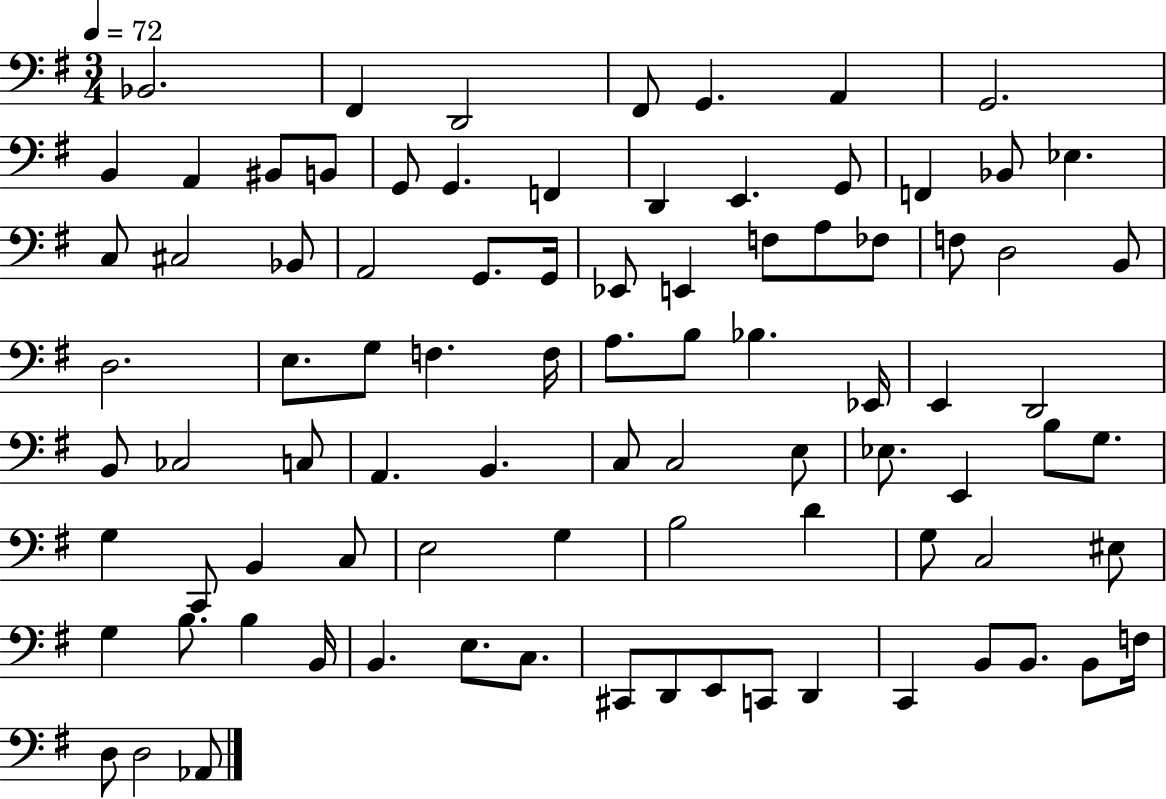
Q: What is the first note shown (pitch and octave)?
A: Bb2